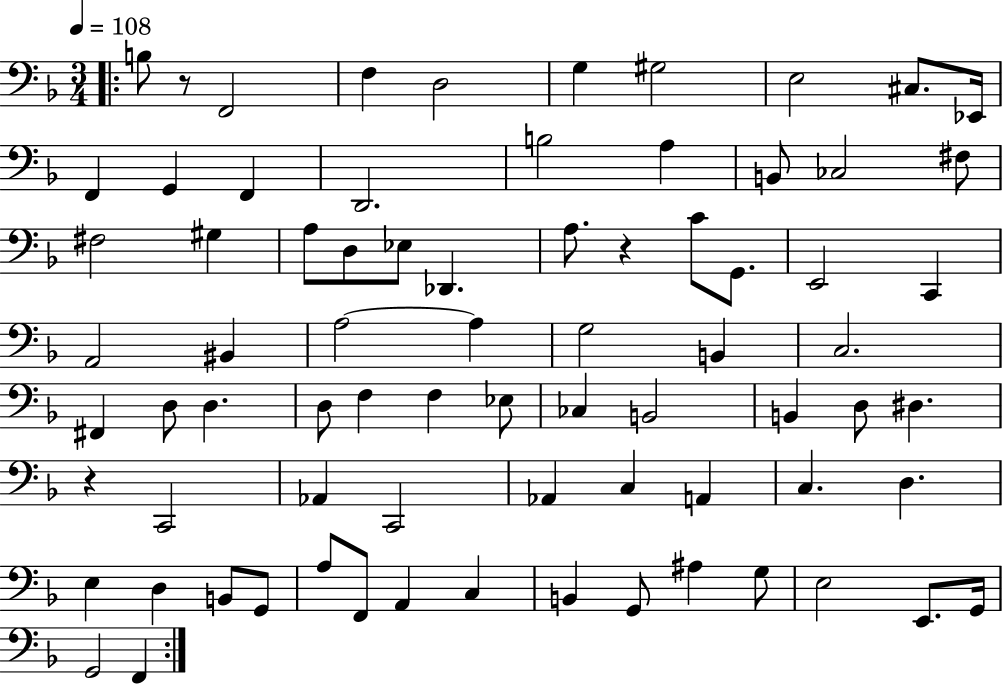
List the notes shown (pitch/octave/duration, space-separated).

B3/e R/e F2/h F3/q D3/h G3/q G#3/h E3/h C#3/e. Eb2/s F2/q G2/q F2/q D2/h. B3/h A3/q B2/e Cb3/h F#3/e F#3/h G#3/q A3/e D3/e Eb3/e Db2/q. A3/e. R/q C4/e G2/e. E2/h C2/q A2/h B#2/q A3/h A3/q G3/h B2/q C3/h. F#2/q D3/e D3/q. D3/e F3/q F3/q Eb3/e Cb3/q B2/h B2/q D3/e D#3/q. R/q C2/h Ab2/q C2/h Ab2/q C3/q A2/q C3/q. D3/q. E3/q D3/q B2/e G2/e A3/e F2/e A2/q C3/q B2/q G2/e A#3/q G3/e E3/h E2/e. G2/s G2/h F2/q